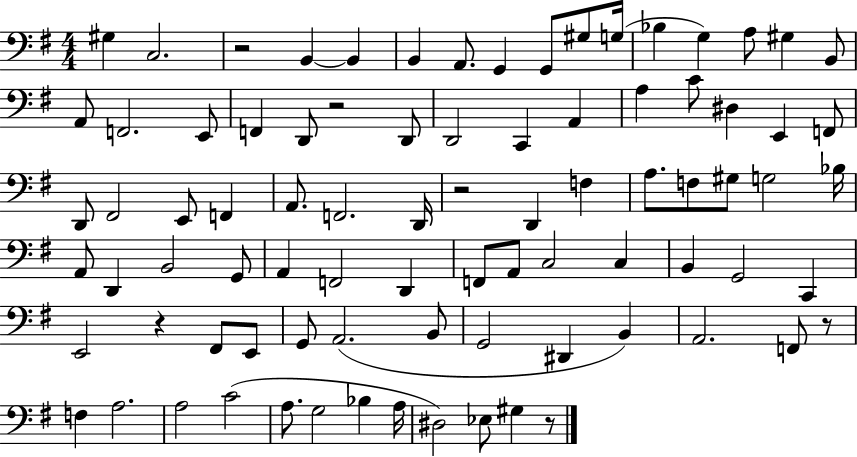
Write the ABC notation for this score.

X:1
T:
M:4/4
L:1/8
K:G clef=bass
^G,2 C,6 | z4 B,,2- B,,2 | B,,2 A,,3/2 G,,2 G,, ^G, (=G,/2 | _B,2 G,2) A, ^G,2 =B,, |
A,, =F,,6 E,, | =F,,2 D,, z4 D,, | D,,4 C,,2 A,,2 | A,2 C ^D,2 E,,2 =F,, |
D,, F,,4 E,, =F,,2 | A,,3/2 =F,,6 D,,/2 | z4 D,,2 =F,2 | A,3/2 =F, ^G, =G,4 _B,/2 |
A,, D,,2 B,,4 G,, | A,,2 =F,,4 D,,2 | =F,, A,, C,4 C,2 | B,,2 G,,4 C,,2 |
E,,4 z2 F,, E,, | G,, (A,,6 B,, | G,,4 ^D,,2 B,,2) | A,,6 =F,, z |
=F,2 A,6 | A,4 (C4 | A,3/2 G,4 _B,2 A,/2 | ^D,4) _E, ^G,2 z |]